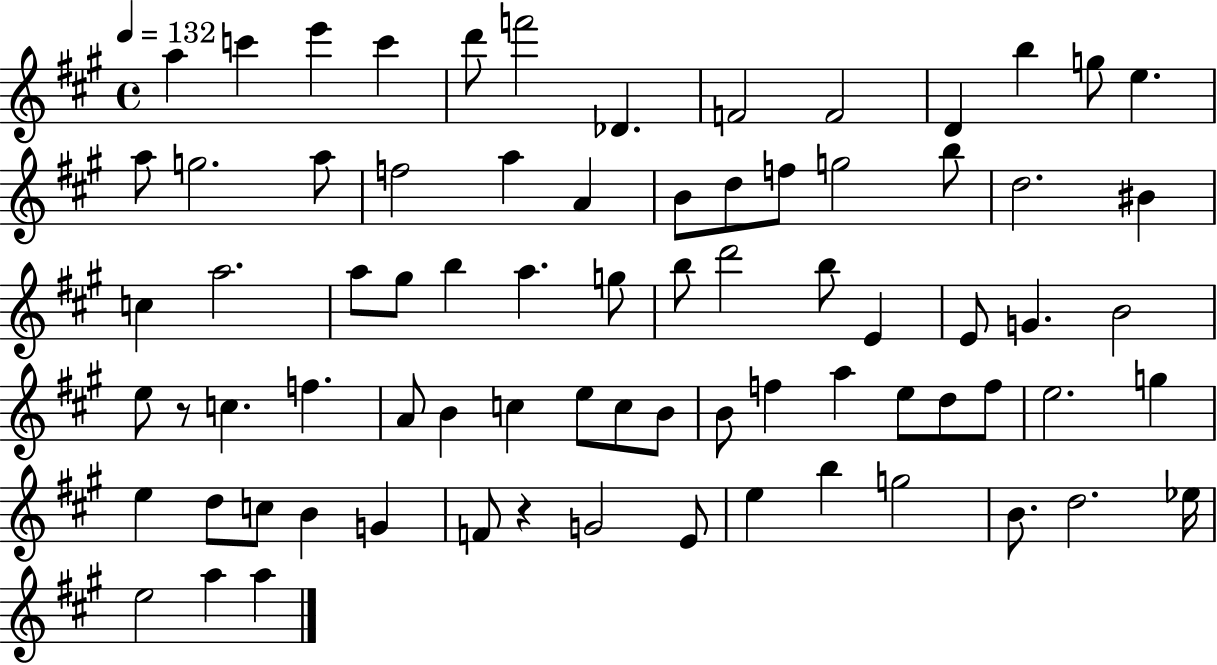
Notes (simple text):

A5/q C6/q E6/q C6/q D6/e F6/h Db4/q. F4/h F4/h D4/q B5/q G5/e E5/q. A5/e G5/h. A5/e F5/h A5/q A4/q B4/e D5/e F5/e G5/h B5/e D5/h. B#4/q C5/q A5/h. A5/e G#5/e B5/q A5/q. G5/e B5/e D6/h B5/e E4/q E4/e G4/q. B4/h E5/e R/e C5/q. F5/q. A4/e B4/q C5/q E5/e C5/e B4/e B4/e F5/q A5/q E5/e D5/e F5/e E5/h. G5/q E5/q D5/e C5/e B4/q G4/q F4/e R/q G4/h E4/e E5/q B5/q G5/h B4/e. D5/h. Eb5/s E5/h A5/q A5/q